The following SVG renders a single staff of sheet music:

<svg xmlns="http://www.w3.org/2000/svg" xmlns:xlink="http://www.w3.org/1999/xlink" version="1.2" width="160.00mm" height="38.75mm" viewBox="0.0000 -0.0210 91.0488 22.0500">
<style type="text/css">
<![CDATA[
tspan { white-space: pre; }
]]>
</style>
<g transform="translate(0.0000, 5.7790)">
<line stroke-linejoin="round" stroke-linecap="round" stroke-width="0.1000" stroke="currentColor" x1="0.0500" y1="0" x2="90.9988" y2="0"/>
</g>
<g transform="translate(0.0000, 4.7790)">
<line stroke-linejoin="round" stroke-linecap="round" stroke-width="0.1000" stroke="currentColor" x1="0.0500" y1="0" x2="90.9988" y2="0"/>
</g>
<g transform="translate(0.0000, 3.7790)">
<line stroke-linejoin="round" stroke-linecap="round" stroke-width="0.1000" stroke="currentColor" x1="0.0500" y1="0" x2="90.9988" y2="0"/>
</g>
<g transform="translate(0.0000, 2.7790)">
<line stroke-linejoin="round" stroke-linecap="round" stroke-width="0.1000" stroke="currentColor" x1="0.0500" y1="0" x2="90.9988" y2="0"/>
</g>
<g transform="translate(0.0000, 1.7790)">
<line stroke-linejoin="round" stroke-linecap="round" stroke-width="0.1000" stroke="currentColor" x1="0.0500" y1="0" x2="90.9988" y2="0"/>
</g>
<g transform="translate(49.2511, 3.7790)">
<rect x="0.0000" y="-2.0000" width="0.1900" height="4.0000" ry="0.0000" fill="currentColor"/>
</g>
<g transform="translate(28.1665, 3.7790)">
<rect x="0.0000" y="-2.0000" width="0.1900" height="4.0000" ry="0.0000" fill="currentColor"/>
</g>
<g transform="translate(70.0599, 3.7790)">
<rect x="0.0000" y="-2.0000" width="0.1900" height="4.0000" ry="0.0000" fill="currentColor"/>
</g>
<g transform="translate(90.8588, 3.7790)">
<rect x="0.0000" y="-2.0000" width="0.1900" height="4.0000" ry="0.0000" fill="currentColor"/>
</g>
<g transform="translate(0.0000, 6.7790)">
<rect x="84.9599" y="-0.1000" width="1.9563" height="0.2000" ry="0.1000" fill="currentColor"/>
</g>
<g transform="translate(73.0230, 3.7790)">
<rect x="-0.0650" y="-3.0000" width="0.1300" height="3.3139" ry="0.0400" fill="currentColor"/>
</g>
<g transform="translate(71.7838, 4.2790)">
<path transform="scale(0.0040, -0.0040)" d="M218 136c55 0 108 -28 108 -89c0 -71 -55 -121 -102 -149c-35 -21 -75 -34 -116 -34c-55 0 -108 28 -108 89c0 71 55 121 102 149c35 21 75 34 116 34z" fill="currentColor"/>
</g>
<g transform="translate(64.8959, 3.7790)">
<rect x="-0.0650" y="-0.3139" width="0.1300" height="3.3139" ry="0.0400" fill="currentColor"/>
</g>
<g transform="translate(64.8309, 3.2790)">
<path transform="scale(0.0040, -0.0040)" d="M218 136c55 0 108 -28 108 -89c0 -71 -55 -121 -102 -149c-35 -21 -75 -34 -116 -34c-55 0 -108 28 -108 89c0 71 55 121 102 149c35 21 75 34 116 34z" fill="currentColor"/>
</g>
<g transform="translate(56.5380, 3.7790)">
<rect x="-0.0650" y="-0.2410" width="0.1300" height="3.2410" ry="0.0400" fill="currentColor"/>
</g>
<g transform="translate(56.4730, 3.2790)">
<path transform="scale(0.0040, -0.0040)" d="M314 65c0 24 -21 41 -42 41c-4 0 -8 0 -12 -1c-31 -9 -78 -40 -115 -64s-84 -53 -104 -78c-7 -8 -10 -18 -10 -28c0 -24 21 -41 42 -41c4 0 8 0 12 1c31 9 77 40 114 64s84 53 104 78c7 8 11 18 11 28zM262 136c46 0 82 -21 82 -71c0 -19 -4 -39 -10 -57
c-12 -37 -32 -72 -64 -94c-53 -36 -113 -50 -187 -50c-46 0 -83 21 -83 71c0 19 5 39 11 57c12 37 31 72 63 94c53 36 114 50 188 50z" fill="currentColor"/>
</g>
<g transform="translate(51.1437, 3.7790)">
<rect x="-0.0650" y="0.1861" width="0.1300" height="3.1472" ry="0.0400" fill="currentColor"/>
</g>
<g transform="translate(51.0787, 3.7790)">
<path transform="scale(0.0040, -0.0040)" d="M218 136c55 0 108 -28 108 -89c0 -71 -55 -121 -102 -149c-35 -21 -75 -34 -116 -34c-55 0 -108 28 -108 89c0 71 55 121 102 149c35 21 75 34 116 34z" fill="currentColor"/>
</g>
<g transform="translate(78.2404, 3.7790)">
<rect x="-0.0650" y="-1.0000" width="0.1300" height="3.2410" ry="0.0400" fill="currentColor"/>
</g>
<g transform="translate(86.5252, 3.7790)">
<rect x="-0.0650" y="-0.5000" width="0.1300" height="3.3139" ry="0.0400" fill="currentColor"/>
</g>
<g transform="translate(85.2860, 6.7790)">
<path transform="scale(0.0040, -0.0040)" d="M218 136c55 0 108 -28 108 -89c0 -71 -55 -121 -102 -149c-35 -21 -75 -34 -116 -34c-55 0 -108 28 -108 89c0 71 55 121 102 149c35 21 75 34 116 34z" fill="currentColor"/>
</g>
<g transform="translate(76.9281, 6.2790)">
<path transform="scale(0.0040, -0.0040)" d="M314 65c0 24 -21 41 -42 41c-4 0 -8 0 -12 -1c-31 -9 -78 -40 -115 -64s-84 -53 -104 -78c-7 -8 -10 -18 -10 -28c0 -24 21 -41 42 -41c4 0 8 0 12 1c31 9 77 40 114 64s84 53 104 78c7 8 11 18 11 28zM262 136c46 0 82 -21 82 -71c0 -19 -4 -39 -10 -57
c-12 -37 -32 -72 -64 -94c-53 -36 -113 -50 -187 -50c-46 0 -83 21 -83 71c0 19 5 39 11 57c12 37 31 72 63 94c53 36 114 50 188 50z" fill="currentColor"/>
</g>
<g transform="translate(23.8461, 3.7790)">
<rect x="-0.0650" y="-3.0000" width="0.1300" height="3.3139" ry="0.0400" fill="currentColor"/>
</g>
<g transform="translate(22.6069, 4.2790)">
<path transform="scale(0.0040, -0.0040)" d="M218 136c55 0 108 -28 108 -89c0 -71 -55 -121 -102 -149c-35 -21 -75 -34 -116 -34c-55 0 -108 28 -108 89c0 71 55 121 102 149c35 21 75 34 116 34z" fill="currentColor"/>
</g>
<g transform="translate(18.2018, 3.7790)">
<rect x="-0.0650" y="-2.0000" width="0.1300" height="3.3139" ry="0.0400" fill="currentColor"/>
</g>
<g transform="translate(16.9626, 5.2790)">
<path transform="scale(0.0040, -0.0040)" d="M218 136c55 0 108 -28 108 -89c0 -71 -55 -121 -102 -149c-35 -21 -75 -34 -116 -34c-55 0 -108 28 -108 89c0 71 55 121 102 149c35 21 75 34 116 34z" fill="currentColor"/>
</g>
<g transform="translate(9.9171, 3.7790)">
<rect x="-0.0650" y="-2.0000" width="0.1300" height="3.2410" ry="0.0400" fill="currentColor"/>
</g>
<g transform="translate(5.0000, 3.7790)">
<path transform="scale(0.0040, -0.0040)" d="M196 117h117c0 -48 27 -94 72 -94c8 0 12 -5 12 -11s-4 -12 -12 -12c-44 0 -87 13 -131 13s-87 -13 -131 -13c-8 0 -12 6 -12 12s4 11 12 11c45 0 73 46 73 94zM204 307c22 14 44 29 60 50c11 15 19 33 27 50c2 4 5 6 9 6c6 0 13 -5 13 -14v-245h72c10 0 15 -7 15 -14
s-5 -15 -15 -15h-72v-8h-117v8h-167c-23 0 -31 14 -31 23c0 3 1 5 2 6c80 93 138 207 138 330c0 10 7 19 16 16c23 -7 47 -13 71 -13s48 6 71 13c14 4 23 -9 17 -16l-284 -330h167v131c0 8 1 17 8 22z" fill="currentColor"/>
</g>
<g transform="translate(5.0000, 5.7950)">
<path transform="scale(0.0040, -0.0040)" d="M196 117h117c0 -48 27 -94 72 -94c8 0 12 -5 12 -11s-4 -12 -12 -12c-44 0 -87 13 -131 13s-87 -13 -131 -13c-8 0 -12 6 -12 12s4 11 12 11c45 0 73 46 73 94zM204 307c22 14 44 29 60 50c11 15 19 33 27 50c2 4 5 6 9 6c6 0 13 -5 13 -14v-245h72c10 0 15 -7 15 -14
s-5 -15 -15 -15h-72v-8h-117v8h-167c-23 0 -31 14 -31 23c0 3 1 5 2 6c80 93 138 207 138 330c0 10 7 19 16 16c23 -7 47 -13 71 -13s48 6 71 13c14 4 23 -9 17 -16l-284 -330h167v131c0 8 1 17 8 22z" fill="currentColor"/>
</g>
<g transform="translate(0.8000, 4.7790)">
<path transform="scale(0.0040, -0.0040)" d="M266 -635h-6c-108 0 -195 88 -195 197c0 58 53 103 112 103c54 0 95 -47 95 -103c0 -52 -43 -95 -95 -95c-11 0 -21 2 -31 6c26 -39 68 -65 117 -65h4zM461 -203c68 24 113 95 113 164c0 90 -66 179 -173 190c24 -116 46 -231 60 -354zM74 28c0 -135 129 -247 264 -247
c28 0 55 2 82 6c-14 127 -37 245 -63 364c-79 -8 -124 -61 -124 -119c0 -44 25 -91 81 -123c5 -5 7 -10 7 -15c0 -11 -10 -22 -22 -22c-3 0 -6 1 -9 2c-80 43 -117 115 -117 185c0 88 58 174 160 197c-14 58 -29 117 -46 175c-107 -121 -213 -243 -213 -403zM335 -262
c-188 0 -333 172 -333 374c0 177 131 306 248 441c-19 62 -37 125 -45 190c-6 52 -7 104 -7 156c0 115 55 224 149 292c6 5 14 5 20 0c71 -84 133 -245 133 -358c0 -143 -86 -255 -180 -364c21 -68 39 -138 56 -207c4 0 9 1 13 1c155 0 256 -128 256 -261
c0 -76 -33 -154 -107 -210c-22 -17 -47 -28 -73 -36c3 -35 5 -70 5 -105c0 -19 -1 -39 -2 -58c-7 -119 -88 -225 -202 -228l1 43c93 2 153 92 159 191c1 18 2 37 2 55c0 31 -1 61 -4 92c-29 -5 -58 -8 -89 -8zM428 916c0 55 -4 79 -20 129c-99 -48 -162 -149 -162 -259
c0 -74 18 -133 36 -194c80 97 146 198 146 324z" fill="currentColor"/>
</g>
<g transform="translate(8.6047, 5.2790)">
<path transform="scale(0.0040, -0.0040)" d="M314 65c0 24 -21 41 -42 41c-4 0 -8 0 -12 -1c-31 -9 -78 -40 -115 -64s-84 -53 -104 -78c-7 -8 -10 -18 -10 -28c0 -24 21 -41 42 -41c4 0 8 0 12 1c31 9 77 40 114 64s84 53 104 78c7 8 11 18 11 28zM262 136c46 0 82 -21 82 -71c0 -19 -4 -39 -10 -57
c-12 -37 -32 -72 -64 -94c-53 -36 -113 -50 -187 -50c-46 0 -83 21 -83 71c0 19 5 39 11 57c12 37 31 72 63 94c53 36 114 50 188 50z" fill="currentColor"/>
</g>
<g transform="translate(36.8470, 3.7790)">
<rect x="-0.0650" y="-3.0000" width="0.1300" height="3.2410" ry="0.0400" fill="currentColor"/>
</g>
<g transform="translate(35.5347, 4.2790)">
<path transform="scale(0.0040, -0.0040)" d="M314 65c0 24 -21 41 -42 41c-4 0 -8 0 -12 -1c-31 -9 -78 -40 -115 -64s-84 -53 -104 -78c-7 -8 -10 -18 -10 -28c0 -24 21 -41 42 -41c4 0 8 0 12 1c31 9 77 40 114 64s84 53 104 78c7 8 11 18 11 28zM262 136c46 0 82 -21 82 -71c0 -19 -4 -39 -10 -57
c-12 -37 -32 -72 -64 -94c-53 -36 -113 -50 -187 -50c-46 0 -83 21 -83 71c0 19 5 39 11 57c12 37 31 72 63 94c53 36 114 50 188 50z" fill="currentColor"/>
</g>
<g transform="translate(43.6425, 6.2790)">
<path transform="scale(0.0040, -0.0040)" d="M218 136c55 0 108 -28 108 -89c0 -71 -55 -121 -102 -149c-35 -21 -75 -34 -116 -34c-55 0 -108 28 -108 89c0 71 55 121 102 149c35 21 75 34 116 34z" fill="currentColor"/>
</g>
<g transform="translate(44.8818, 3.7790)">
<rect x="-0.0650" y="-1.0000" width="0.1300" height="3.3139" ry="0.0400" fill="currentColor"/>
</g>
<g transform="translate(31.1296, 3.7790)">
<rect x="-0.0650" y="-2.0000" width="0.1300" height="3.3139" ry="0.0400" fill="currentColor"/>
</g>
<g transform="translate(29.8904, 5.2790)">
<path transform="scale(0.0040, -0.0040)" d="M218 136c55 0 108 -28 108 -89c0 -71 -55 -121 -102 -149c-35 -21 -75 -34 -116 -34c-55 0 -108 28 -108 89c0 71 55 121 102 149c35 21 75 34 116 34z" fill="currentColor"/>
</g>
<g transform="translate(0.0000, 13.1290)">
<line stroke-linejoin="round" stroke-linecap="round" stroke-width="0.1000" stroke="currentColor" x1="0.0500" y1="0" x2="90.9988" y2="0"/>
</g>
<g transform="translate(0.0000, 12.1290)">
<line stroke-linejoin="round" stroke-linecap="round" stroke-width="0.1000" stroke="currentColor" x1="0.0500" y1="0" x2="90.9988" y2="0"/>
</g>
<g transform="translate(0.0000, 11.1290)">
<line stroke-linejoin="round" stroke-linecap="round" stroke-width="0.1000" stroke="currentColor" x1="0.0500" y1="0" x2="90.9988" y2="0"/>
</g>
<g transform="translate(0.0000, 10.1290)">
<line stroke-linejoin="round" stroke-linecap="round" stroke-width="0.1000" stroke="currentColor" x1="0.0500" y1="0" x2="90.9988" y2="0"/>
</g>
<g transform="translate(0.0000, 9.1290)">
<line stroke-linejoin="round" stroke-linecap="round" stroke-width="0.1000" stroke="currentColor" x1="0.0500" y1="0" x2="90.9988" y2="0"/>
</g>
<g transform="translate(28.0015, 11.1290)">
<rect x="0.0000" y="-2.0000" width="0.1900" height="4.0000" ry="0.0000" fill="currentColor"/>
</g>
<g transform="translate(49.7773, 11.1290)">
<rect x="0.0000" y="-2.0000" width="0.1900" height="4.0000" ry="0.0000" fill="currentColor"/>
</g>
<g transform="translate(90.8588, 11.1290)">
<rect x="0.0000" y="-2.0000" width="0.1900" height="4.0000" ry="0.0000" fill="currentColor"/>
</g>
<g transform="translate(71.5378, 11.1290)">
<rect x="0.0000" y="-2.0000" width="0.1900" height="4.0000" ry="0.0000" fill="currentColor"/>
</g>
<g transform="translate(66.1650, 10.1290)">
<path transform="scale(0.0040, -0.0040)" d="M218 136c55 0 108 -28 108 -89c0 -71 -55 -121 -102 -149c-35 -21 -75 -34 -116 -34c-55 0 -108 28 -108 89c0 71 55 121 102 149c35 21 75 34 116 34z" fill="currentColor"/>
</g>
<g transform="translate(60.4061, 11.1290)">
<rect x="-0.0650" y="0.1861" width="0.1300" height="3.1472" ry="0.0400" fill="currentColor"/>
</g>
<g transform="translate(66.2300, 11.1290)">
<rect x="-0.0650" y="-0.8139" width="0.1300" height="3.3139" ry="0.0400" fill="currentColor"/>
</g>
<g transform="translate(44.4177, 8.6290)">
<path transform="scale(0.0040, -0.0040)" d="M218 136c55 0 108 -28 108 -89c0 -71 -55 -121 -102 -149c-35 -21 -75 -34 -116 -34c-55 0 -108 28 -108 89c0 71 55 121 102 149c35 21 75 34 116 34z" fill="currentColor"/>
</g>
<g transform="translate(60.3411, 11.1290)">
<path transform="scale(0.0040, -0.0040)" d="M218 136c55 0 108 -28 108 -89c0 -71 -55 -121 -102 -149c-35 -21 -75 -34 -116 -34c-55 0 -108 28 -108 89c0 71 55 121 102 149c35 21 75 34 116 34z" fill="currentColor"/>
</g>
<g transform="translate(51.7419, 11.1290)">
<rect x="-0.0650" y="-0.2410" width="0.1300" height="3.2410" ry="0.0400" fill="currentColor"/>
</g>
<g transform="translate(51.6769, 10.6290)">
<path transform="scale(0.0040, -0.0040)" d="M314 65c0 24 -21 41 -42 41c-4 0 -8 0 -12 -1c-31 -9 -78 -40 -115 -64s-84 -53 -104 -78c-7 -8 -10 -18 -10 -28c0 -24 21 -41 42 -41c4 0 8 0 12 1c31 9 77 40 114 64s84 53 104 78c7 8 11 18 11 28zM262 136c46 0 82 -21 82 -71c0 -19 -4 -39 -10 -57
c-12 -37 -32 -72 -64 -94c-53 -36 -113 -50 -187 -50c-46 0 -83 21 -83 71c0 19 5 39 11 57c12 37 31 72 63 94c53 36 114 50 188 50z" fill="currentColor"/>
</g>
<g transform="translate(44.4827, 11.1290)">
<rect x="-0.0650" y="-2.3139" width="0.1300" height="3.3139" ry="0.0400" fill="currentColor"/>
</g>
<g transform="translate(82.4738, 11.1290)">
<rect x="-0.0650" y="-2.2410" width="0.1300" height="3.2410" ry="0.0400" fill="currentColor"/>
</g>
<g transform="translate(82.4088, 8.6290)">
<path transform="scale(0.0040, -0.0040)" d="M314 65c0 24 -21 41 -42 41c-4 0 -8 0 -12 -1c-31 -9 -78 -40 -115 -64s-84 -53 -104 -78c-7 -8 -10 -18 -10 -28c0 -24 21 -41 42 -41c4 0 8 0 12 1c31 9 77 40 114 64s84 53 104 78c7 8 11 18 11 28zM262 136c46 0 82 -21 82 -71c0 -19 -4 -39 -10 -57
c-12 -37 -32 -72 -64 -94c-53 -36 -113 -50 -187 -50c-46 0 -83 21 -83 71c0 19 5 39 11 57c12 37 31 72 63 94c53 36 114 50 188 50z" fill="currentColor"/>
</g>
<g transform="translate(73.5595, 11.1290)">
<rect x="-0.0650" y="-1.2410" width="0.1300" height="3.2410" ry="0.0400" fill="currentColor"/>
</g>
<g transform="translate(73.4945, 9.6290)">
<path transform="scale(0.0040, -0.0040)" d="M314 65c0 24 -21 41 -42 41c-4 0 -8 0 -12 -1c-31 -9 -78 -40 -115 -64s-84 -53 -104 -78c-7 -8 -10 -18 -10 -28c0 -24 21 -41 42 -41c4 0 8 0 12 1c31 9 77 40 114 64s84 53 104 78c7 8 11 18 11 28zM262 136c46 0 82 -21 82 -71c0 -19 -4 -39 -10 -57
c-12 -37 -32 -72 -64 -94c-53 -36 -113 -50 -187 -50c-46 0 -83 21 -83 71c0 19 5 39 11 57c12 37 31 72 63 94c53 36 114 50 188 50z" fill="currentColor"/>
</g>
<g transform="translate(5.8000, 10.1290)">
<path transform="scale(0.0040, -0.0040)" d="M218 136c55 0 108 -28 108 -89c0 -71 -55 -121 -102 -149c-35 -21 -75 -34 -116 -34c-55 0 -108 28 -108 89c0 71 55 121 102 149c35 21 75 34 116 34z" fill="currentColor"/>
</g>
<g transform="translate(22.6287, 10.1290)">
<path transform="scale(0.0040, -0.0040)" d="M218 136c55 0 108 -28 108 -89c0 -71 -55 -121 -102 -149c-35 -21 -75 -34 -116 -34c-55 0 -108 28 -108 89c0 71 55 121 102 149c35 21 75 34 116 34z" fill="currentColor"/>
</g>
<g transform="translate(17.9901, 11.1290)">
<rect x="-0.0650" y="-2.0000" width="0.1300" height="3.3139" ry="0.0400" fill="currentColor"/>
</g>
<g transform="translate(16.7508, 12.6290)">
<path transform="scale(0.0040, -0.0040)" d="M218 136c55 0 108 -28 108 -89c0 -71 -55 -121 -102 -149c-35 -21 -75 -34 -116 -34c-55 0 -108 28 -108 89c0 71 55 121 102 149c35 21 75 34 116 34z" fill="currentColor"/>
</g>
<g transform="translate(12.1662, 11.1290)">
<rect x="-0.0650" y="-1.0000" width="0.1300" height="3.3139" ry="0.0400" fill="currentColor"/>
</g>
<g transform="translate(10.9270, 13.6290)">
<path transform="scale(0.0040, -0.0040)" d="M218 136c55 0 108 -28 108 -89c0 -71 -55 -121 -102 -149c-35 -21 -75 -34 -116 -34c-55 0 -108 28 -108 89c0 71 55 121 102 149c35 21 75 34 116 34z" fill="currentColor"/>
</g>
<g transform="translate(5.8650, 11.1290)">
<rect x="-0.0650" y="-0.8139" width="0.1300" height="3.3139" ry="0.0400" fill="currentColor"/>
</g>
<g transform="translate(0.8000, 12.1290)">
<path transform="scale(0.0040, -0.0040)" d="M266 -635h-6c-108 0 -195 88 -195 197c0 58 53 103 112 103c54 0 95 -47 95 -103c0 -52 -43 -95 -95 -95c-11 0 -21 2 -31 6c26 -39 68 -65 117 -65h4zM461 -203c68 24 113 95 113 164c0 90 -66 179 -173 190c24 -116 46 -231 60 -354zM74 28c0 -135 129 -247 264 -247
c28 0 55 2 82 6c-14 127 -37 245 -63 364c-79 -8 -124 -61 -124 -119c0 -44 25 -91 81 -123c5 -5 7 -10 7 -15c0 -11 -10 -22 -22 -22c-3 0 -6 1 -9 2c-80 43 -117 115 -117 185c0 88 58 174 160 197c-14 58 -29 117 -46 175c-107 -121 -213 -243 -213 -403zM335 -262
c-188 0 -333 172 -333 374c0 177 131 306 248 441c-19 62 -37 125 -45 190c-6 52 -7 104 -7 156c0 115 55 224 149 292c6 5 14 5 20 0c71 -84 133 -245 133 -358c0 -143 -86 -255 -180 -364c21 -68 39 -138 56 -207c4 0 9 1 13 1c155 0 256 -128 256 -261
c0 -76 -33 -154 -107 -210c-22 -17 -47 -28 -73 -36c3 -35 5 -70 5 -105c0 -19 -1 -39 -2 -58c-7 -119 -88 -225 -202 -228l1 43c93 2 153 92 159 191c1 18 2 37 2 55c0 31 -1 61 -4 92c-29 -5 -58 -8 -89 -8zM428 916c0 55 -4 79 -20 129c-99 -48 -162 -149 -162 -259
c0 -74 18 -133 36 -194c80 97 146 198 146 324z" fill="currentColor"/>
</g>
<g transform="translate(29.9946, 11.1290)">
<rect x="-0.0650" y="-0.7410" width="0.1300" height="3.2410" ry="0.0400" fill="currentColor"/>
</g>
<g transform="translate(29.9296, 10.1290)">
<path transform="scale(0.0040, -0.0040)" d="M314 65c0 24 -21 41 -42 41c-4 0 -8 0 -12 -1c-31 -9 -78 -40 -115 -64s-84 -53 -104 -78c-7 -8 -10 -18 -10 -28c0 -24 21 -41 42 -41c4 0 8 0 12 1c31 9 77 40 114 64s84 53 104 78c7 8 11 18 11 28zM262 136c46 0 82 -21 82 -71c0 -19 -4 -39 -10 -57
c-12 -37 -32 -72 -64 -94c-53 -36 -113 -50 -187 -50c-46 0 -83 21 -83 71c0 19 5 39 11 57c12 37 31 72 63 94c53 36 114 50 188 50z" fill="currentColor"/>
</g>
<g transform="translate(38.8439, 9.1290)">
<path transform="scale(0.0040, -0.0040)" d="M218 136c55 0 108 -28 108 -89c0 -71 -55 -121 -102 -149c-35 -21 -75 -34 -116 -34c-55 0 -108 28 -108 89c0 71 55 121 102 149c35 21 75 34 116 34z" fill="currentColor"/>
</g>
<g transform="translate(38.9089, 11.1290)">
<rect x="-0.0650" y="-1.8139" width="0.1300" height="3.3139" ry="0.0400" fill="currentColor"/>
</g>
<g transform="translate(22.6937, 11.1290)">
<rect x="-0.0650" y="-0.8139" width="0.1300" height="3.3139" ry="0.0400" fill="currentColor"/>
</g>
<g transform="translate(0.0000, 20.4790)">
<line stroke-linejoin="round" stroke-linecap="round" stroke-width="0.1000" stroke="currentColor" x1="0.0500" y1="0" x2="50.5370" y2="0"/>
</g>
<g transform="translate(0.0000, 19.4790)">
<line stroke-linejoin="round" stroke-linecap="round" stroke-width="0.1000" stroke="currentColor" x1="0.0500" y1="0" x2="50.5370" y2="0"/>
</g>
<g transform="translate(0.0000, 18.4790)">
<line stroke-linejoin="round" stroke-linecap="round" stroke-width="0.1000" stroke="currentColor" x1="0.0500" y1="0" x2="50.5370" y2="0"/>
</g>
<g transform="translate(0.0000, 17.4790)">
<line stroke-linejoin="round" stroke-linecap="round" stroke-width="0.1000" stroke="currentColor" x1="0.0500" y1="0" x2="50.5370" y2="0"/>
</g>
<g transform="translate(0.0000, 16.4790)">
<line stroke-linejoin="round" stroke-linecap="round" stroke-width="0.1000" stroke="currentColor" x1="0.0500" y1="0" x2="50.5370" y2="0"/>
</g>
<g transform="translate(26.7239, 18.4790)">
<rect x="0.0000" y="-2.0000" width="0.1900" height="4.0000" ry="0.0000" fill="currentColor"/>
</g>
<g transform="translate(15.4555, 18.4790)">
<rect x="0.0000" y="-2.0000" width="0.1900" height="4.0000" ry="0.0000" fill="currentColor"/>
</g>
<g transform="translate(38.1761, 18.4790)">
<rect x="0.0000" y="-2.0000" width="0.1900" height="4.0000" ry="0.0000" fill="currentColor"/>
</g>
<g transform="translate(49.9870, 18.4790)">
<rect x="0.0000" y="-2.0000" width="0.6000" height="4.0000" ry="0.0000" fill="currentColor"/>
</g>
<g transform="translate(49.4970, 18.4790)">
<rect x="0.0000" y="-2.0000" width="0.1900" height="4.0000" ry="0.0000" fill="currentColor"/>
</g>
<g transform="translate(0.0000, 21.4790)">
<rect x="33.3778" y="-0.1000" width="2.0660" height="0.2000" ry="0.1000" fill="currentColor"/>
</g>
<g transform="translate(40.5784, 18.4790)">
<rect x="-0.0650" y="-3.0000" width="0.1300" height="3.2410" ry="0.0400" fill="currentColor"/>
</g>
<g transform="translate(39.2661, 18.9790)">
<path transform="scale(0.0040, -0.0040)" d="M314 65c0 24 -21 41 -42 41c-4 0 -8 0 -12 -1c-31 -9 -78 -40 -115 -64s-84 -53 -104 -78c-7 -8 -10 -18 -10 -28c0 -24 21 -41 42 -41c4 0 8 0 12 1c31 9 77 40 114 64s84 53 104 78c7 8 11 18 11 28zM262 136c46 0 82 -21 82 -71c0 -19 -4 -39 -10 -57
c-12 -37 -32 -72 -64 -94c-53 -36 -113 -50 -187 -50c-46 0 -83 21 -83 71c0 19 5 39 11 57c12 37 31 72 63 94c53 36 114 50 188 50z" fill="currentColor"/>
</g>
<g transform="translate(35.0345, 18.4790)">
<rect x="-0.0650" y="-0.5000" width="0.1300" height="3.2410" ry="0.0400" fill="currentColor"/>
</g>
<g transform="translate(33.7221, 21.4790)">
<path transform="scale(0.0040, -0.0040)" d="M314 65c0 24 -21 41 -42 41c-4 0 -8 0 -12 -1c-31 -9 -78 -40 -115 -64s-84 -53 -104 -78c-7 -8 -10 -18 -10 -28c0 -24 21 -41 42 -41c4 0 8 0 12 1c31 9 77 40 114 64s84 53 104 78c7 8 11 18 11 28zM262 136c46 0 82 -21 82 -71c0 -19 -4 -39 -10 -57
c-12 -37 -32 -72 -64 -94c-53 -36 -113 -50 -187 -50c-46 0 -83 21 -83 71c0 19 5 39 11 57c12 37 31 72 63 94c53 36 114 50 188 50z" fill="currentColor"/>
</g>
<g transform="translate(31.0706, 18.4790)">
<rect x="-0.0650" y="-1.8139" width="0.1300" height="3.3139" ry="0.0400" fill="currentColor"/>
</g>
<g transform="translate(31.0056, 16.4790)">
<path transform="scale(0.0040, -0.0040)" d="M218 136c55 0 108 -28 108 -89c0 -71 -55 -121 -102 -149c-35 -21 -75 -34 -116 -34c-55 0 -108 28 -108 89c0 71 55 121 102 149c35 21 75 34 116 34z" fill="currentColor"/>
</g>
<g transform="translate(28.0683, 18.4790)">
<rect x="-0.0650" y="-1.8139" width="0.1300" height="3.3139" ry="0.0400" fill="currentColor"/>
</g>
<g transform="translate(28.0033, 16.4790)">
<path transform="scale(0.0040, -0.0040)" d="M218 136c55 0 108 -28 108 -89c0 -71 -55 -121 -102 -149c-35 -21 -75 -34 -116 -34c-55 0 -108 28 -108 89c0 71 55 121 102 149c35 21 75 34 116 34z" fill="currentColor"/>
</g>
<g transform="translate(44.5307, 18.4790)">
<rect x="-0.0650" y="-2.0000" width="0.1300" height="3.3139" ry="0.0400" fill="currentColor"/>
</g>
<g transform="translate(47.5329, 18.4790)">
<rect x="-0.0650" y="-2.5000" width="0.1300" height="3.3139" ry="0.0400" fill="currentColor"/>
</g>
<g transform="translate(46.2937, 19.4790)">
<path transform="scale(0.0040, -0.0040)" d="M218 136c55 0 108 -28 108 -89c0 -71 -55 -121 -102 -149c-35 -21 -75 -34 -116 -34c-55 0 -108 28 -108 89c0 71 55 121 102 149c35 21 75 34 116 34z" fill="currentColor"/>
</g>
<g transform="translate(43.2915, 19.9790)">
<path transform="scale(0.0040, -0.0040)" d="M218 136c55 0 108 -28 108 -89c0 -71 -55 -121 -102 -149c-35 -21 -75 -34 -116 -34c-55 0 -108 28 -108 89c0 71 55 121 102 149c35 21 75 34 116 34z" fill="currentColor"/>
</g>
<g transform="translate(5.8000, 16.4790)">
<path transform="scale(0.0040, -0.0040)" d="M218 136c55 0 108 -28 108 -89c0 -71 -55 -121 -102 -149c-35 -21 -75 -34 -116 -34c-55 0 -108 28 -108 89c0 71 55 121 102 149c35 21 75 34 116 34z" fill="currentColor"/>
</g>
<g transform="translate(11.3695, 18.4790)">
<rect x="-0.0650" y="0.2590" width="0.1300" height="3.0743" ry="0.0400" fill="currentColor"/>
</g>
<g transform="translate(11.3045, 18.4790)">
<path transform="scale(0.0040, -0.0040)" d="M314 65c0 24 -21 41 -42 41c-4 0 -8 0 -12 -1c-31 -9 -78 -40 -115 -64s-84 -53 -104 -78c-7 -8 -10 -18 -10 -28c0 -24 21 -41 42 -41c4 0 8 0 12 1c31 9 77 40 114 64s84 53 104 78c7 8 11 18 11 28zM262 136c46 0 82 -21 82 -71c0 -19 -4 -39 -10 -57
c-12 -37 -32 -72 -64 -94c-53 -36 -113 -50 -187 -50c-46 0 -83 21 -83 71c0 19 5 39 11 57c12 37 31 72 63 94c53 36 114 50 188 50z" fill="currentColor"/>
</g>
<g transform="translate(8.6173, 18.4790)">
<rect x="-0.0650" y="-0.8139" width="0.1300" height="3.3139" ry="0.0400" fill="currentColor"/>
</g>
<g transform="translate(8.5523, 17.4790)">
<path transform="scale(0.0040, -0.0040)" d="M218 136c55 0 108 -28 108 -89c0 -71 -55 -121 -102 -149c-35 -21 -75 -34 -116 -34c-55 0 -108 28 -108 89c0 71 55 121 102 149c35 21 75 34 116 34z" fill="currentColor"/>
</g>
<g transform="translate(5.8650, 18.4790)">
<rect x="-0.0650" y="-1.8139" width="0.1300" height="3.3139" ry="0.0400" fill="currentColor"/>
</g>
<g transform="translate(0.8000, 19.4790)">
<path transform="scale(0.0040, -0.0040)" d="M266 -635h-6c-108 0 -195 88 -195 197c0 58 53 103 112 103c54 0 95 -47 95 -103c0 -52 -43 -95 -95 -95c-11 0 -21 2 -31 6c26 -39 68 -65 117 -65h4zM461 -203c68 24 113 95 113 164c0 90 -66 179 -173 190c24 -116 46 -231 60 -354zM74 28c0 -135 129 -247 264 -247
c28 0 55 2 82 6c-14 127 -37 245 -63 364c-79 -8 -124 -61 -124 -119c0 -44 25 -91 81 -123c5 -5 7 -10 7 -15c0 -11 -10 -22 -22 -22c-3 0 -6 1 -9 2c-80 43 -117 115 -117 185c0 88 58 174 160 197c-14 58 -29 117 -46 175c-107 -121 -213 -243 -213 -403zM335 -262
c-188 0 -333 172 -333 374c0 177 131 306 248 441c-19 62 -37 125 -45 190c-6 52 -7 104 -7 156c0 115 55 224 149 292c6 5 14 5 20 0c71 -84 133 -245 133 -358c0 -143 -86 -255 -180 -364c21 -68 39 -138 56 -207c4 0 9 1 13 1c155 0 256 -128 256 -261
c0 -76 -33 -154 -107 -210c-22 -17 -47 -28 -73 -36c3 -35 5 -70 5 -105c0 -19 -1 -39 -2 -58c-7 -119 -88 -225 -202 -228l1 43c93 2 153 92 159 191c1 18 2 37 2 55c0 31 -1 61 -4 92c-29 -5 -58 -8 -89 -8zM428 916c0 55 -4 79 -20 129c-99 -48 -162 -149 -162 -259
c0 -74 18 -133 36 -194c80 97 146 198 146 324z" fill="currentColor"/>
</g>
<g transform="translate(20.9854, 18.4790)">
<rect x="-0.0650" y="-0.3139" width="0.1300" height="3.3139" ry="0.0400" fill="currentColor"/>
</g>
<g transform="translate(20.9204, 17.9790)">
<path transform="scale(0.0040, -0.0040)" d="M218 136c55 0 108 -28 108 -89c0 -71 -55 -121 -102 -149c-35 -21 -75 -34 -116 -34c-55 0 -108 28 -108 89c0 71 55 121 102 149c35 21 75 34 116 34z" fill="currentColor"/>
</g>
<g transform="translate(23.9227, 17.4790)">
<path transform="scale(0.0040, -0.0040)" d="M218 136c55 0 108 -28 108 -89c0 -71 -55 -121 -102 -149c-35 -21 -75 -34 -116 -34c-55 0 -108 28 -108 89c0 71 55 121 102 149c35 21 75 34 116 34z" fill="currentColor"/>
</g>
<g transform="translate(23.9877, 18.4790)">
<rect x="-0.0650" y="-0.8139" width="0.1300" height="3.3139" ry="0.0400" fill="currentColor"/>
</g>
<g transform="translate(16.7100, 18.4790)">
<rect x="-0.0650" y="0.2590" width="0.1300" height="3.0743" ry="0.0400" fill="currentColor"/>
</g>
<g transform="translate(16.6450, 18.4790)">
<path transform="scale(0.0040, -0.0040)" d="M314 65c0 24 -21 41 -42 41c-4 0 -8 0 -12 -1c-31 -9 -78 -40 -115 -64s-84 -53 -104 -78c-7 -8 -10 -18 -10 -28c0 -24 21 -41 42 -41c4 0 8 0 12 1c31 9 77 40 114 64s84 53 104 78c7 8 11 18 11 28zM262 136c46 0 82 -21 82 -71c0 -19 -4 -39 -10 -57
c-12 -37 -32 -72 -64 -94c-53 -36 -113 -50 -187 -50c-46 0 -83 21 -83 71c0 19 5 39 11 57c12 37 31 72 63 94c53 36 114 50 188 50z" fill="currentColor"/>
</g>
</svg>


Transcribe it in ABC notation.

X:1
T:
M:4/4
L:1/8
K:C
F4 F2 A2 | F2 A4 D2 | B2 c4 c2 | A2 D4 C2 |
d2 D2 F2 d2 | d4 f2 g2 | c4 B2 d2 | e4 g4 |
f2 d2 B4 | B4 c2 d2 | f2 f2 C4 | A4 F2 G2 |]